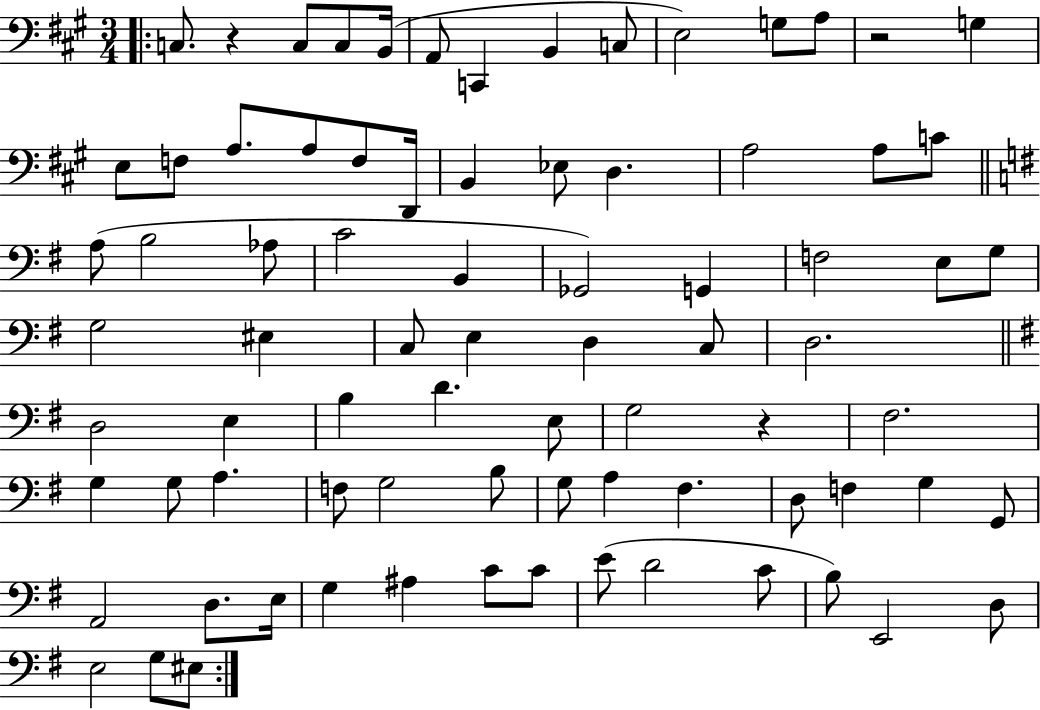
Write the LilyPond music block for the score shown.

{
  \clef bass
  \numericTimeSignature
  \time 3/4
  \key a \major
  \repeat volta 2 { \bar ".|:" c8. r4 c8 c8 b,16( | a,8 c,4 b,4 c8 | e2) g8 a8 | r2 g4 | \break e8 f8 a8. a8 f8 d,16 | b,4 ees8 d4. | a2 a8 c'8 | \bar "||" \break \key e \minor a8( b2 aes8 | c'2 b,4 | ges,2) g,4 | f2 e8 g8 | \break g2 eis4 | c8 e4 d4 c8 | d2. | \bar "||" \break \key g \major d2 e4 | b4 d'4. e8 | g2 r4 | fis2. | \break g4 g8 a4. | f8 g2 b8 | g8 a4 fis4. | d8 f4 g4 g,8 | \break a,2 d8. e16 | g4 ais4 c'8 c'8 | e'8( d'2 c'8 | b8) e,2 d8 | \break e2 g8 eis8 | }
}